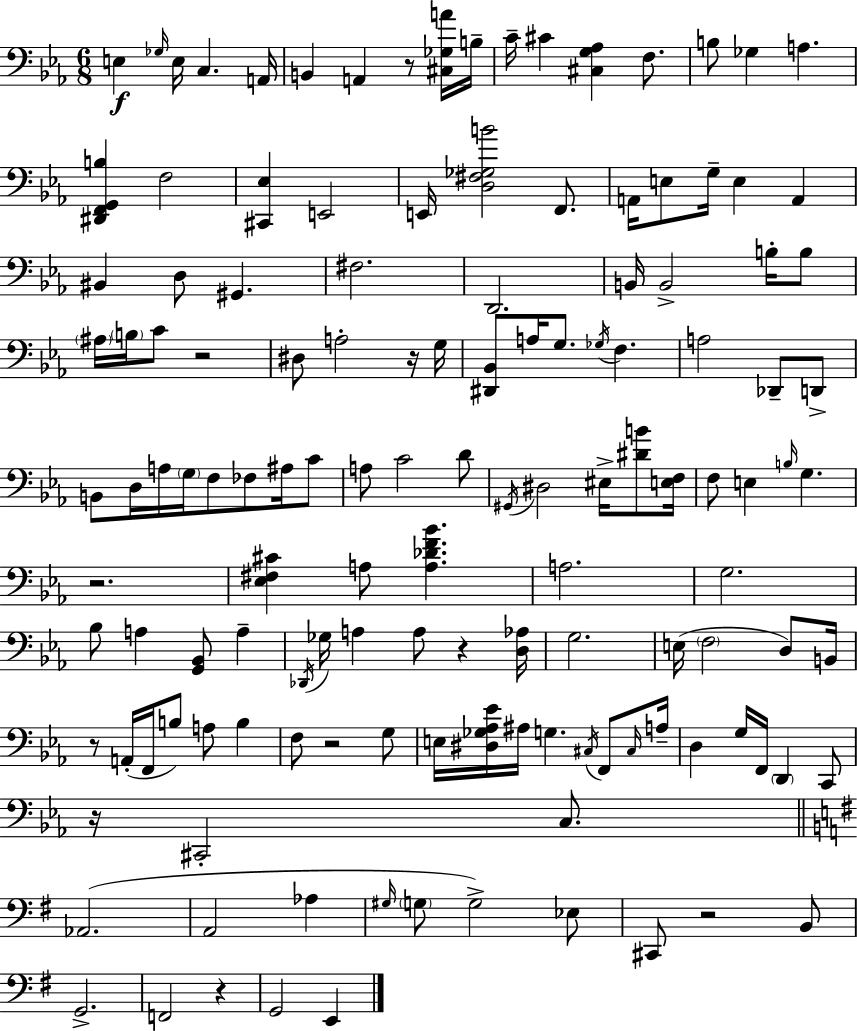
X:1
T:
M:6/8
L:1/8
K:Eb clef=bass
!f!=E,2 {_G,/2} =E,/2 C,3 =A,,/2 | =B,,2 =A,,2 z [^C,_G,=A]/2 !tenuto!=B,/2 | !tenuto!C/2 ^C2 [^C,G,A,]2 F,3/2 | =B, _G,2 =A,3 |
[^D,,F,,G,,=B,]2 F,4 | [^C,,E,]2 =E,,4 | =E,,/2 [D,^F,_G,=B]4 =F,,3/2 | =A,,/2 =E, !tenuto!G,/2 =E,2 =A,,2 |
^B,,2 D, ^G,,3 | ^F,6 | D,,6 | =B,,/2 !accent!=B,,4 .=B,/2 =B, |
^A,/2 =B,/2 C z4 | ^D, .=A,4 z/2 G,/2 | [^D,,B,,] =A,/2 G,3/2 {/_G,/2} F,3 | =A,4 !tenuto!_D,, !accent!=D,, |
=B,, D,/2 =A,/2 G,/2 F, _F, ^A,/2 C | =A, C4 D | {/^G,,/2} ^D,4 !accent!^E,/2 [^D=B] [=E,F,]/2 | F, =E,2 {=B,/2} G,3 |
z6 | [E,^F,^C]2 =A, [=A,_D=FB]3 | =A,6 | G,6 |
B, =A,2 [G,,B,,] !tenuto!=A,2 | {/_D,,/2} _G,/2 =A,2 =A, z2 [=D,_A,]/2 | G,6 | (=E,/2 F,4 D,) =B,,/2 |
z (.=A,,/2 F,,/2 =B,) =A, =B,2 | F, z4 G, | =E,/2 [^D,_G,A,_E]/2 ^A,/2 =G,3 {/^C,/2} F,, {^C,/2} !tenuto!=A,/2 | D,2 G,/2 F,,/2 D,,2 C,, |
z/2 .^C,,4 =C,3/2 ||
K:Em clef=bass
(_A,,6 | A,,4 _A,2 | {^G,/2} =G, !accent!=G,4) _E, | ^C,, z4 B,, |
!accent!G,,6 | =F,,4 z2 | G,,4 E,,2 |]